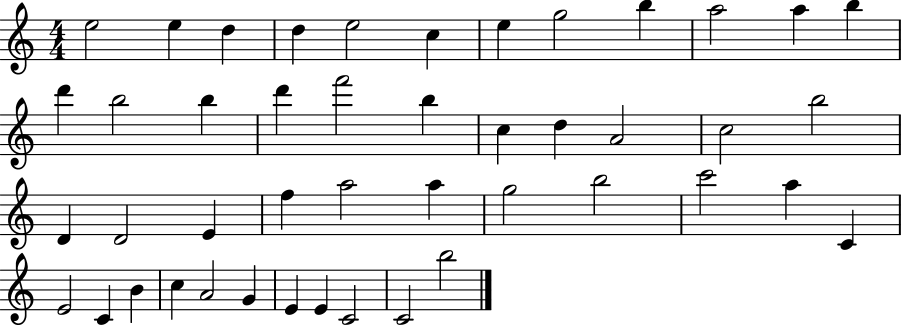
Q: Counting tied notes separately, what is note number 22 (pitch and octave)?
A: C5